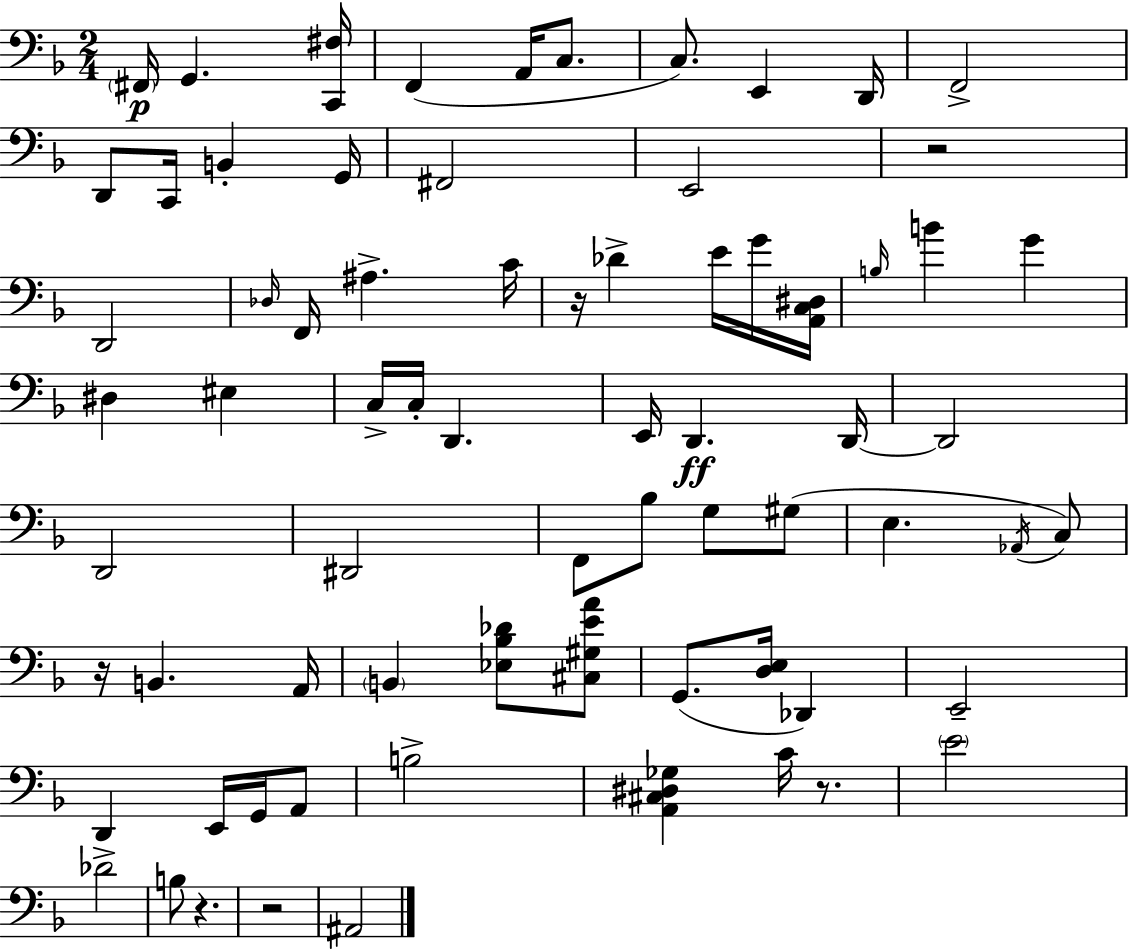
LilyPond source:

{
  \clef bass
  \numericTimeSignature
  \time 2/4
  \key f \major
  \parenthesize fis,16\p g,4. <c, fis>16 | f,4( a,16 c8. | c8.) e,4 d,16 | f,2-> | \break d,8 c,16 b,4-. g,16 | fis,2 | e,2 | r2 | \break d,2 | \grace { des16 } f,16 ais4.-> c'16 | r16 des'4-> e'16 g'16 <a, c dis>16 | \grace { b16 } b'4 g'4 | \break dis4 eis4 | c16-> c16-. d,4. | e,16 d,4.\ff d,16~ | d,2 | \break d,2 | dis,2 | f,8 bes8 g8 gis8( | e4. \acciaccatura { aes,16 } c8) | \break r16 b,4. a,16 | \parenthesize b,4 <ees bes des'>8 <cis gis e' a'>8 | g,8.( <d e>16 des,4) | e,2-- | \break d,4 e,16 g,16 a,8 | b2-> | <a, cis dis ges>4 c'16 r8. | \parenthesize e'2 | \break des'2-> | b8 r4. | r2 | ais,2 | \break \bar "|."
}